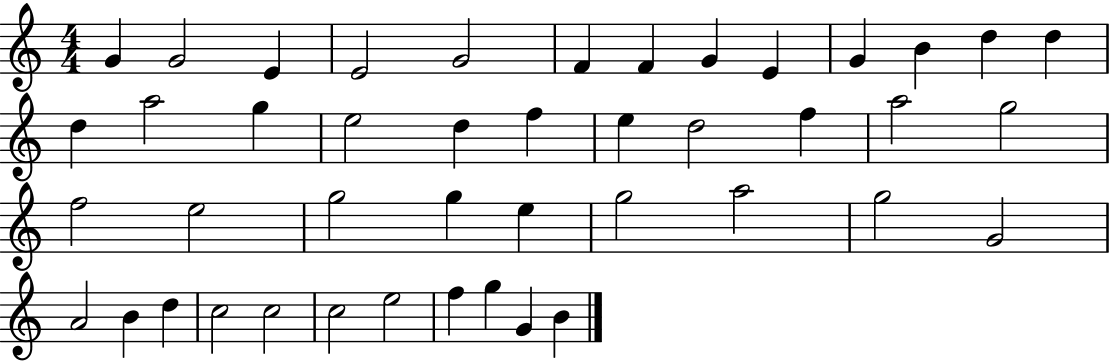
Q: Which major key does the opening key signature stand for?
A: C major